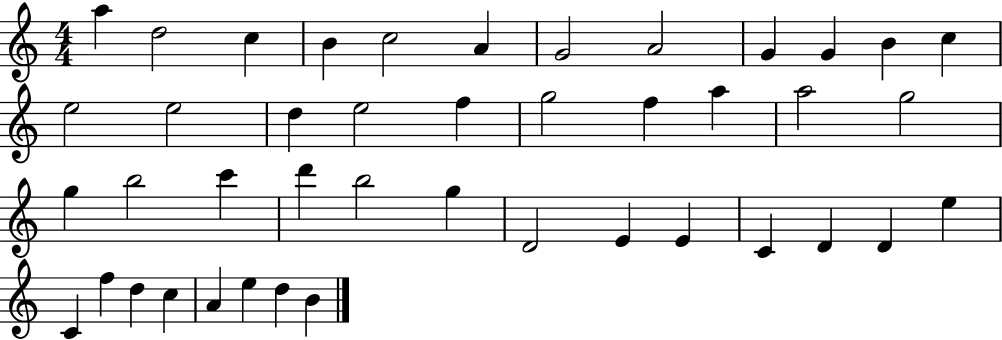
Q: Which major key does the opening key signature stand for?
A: C major